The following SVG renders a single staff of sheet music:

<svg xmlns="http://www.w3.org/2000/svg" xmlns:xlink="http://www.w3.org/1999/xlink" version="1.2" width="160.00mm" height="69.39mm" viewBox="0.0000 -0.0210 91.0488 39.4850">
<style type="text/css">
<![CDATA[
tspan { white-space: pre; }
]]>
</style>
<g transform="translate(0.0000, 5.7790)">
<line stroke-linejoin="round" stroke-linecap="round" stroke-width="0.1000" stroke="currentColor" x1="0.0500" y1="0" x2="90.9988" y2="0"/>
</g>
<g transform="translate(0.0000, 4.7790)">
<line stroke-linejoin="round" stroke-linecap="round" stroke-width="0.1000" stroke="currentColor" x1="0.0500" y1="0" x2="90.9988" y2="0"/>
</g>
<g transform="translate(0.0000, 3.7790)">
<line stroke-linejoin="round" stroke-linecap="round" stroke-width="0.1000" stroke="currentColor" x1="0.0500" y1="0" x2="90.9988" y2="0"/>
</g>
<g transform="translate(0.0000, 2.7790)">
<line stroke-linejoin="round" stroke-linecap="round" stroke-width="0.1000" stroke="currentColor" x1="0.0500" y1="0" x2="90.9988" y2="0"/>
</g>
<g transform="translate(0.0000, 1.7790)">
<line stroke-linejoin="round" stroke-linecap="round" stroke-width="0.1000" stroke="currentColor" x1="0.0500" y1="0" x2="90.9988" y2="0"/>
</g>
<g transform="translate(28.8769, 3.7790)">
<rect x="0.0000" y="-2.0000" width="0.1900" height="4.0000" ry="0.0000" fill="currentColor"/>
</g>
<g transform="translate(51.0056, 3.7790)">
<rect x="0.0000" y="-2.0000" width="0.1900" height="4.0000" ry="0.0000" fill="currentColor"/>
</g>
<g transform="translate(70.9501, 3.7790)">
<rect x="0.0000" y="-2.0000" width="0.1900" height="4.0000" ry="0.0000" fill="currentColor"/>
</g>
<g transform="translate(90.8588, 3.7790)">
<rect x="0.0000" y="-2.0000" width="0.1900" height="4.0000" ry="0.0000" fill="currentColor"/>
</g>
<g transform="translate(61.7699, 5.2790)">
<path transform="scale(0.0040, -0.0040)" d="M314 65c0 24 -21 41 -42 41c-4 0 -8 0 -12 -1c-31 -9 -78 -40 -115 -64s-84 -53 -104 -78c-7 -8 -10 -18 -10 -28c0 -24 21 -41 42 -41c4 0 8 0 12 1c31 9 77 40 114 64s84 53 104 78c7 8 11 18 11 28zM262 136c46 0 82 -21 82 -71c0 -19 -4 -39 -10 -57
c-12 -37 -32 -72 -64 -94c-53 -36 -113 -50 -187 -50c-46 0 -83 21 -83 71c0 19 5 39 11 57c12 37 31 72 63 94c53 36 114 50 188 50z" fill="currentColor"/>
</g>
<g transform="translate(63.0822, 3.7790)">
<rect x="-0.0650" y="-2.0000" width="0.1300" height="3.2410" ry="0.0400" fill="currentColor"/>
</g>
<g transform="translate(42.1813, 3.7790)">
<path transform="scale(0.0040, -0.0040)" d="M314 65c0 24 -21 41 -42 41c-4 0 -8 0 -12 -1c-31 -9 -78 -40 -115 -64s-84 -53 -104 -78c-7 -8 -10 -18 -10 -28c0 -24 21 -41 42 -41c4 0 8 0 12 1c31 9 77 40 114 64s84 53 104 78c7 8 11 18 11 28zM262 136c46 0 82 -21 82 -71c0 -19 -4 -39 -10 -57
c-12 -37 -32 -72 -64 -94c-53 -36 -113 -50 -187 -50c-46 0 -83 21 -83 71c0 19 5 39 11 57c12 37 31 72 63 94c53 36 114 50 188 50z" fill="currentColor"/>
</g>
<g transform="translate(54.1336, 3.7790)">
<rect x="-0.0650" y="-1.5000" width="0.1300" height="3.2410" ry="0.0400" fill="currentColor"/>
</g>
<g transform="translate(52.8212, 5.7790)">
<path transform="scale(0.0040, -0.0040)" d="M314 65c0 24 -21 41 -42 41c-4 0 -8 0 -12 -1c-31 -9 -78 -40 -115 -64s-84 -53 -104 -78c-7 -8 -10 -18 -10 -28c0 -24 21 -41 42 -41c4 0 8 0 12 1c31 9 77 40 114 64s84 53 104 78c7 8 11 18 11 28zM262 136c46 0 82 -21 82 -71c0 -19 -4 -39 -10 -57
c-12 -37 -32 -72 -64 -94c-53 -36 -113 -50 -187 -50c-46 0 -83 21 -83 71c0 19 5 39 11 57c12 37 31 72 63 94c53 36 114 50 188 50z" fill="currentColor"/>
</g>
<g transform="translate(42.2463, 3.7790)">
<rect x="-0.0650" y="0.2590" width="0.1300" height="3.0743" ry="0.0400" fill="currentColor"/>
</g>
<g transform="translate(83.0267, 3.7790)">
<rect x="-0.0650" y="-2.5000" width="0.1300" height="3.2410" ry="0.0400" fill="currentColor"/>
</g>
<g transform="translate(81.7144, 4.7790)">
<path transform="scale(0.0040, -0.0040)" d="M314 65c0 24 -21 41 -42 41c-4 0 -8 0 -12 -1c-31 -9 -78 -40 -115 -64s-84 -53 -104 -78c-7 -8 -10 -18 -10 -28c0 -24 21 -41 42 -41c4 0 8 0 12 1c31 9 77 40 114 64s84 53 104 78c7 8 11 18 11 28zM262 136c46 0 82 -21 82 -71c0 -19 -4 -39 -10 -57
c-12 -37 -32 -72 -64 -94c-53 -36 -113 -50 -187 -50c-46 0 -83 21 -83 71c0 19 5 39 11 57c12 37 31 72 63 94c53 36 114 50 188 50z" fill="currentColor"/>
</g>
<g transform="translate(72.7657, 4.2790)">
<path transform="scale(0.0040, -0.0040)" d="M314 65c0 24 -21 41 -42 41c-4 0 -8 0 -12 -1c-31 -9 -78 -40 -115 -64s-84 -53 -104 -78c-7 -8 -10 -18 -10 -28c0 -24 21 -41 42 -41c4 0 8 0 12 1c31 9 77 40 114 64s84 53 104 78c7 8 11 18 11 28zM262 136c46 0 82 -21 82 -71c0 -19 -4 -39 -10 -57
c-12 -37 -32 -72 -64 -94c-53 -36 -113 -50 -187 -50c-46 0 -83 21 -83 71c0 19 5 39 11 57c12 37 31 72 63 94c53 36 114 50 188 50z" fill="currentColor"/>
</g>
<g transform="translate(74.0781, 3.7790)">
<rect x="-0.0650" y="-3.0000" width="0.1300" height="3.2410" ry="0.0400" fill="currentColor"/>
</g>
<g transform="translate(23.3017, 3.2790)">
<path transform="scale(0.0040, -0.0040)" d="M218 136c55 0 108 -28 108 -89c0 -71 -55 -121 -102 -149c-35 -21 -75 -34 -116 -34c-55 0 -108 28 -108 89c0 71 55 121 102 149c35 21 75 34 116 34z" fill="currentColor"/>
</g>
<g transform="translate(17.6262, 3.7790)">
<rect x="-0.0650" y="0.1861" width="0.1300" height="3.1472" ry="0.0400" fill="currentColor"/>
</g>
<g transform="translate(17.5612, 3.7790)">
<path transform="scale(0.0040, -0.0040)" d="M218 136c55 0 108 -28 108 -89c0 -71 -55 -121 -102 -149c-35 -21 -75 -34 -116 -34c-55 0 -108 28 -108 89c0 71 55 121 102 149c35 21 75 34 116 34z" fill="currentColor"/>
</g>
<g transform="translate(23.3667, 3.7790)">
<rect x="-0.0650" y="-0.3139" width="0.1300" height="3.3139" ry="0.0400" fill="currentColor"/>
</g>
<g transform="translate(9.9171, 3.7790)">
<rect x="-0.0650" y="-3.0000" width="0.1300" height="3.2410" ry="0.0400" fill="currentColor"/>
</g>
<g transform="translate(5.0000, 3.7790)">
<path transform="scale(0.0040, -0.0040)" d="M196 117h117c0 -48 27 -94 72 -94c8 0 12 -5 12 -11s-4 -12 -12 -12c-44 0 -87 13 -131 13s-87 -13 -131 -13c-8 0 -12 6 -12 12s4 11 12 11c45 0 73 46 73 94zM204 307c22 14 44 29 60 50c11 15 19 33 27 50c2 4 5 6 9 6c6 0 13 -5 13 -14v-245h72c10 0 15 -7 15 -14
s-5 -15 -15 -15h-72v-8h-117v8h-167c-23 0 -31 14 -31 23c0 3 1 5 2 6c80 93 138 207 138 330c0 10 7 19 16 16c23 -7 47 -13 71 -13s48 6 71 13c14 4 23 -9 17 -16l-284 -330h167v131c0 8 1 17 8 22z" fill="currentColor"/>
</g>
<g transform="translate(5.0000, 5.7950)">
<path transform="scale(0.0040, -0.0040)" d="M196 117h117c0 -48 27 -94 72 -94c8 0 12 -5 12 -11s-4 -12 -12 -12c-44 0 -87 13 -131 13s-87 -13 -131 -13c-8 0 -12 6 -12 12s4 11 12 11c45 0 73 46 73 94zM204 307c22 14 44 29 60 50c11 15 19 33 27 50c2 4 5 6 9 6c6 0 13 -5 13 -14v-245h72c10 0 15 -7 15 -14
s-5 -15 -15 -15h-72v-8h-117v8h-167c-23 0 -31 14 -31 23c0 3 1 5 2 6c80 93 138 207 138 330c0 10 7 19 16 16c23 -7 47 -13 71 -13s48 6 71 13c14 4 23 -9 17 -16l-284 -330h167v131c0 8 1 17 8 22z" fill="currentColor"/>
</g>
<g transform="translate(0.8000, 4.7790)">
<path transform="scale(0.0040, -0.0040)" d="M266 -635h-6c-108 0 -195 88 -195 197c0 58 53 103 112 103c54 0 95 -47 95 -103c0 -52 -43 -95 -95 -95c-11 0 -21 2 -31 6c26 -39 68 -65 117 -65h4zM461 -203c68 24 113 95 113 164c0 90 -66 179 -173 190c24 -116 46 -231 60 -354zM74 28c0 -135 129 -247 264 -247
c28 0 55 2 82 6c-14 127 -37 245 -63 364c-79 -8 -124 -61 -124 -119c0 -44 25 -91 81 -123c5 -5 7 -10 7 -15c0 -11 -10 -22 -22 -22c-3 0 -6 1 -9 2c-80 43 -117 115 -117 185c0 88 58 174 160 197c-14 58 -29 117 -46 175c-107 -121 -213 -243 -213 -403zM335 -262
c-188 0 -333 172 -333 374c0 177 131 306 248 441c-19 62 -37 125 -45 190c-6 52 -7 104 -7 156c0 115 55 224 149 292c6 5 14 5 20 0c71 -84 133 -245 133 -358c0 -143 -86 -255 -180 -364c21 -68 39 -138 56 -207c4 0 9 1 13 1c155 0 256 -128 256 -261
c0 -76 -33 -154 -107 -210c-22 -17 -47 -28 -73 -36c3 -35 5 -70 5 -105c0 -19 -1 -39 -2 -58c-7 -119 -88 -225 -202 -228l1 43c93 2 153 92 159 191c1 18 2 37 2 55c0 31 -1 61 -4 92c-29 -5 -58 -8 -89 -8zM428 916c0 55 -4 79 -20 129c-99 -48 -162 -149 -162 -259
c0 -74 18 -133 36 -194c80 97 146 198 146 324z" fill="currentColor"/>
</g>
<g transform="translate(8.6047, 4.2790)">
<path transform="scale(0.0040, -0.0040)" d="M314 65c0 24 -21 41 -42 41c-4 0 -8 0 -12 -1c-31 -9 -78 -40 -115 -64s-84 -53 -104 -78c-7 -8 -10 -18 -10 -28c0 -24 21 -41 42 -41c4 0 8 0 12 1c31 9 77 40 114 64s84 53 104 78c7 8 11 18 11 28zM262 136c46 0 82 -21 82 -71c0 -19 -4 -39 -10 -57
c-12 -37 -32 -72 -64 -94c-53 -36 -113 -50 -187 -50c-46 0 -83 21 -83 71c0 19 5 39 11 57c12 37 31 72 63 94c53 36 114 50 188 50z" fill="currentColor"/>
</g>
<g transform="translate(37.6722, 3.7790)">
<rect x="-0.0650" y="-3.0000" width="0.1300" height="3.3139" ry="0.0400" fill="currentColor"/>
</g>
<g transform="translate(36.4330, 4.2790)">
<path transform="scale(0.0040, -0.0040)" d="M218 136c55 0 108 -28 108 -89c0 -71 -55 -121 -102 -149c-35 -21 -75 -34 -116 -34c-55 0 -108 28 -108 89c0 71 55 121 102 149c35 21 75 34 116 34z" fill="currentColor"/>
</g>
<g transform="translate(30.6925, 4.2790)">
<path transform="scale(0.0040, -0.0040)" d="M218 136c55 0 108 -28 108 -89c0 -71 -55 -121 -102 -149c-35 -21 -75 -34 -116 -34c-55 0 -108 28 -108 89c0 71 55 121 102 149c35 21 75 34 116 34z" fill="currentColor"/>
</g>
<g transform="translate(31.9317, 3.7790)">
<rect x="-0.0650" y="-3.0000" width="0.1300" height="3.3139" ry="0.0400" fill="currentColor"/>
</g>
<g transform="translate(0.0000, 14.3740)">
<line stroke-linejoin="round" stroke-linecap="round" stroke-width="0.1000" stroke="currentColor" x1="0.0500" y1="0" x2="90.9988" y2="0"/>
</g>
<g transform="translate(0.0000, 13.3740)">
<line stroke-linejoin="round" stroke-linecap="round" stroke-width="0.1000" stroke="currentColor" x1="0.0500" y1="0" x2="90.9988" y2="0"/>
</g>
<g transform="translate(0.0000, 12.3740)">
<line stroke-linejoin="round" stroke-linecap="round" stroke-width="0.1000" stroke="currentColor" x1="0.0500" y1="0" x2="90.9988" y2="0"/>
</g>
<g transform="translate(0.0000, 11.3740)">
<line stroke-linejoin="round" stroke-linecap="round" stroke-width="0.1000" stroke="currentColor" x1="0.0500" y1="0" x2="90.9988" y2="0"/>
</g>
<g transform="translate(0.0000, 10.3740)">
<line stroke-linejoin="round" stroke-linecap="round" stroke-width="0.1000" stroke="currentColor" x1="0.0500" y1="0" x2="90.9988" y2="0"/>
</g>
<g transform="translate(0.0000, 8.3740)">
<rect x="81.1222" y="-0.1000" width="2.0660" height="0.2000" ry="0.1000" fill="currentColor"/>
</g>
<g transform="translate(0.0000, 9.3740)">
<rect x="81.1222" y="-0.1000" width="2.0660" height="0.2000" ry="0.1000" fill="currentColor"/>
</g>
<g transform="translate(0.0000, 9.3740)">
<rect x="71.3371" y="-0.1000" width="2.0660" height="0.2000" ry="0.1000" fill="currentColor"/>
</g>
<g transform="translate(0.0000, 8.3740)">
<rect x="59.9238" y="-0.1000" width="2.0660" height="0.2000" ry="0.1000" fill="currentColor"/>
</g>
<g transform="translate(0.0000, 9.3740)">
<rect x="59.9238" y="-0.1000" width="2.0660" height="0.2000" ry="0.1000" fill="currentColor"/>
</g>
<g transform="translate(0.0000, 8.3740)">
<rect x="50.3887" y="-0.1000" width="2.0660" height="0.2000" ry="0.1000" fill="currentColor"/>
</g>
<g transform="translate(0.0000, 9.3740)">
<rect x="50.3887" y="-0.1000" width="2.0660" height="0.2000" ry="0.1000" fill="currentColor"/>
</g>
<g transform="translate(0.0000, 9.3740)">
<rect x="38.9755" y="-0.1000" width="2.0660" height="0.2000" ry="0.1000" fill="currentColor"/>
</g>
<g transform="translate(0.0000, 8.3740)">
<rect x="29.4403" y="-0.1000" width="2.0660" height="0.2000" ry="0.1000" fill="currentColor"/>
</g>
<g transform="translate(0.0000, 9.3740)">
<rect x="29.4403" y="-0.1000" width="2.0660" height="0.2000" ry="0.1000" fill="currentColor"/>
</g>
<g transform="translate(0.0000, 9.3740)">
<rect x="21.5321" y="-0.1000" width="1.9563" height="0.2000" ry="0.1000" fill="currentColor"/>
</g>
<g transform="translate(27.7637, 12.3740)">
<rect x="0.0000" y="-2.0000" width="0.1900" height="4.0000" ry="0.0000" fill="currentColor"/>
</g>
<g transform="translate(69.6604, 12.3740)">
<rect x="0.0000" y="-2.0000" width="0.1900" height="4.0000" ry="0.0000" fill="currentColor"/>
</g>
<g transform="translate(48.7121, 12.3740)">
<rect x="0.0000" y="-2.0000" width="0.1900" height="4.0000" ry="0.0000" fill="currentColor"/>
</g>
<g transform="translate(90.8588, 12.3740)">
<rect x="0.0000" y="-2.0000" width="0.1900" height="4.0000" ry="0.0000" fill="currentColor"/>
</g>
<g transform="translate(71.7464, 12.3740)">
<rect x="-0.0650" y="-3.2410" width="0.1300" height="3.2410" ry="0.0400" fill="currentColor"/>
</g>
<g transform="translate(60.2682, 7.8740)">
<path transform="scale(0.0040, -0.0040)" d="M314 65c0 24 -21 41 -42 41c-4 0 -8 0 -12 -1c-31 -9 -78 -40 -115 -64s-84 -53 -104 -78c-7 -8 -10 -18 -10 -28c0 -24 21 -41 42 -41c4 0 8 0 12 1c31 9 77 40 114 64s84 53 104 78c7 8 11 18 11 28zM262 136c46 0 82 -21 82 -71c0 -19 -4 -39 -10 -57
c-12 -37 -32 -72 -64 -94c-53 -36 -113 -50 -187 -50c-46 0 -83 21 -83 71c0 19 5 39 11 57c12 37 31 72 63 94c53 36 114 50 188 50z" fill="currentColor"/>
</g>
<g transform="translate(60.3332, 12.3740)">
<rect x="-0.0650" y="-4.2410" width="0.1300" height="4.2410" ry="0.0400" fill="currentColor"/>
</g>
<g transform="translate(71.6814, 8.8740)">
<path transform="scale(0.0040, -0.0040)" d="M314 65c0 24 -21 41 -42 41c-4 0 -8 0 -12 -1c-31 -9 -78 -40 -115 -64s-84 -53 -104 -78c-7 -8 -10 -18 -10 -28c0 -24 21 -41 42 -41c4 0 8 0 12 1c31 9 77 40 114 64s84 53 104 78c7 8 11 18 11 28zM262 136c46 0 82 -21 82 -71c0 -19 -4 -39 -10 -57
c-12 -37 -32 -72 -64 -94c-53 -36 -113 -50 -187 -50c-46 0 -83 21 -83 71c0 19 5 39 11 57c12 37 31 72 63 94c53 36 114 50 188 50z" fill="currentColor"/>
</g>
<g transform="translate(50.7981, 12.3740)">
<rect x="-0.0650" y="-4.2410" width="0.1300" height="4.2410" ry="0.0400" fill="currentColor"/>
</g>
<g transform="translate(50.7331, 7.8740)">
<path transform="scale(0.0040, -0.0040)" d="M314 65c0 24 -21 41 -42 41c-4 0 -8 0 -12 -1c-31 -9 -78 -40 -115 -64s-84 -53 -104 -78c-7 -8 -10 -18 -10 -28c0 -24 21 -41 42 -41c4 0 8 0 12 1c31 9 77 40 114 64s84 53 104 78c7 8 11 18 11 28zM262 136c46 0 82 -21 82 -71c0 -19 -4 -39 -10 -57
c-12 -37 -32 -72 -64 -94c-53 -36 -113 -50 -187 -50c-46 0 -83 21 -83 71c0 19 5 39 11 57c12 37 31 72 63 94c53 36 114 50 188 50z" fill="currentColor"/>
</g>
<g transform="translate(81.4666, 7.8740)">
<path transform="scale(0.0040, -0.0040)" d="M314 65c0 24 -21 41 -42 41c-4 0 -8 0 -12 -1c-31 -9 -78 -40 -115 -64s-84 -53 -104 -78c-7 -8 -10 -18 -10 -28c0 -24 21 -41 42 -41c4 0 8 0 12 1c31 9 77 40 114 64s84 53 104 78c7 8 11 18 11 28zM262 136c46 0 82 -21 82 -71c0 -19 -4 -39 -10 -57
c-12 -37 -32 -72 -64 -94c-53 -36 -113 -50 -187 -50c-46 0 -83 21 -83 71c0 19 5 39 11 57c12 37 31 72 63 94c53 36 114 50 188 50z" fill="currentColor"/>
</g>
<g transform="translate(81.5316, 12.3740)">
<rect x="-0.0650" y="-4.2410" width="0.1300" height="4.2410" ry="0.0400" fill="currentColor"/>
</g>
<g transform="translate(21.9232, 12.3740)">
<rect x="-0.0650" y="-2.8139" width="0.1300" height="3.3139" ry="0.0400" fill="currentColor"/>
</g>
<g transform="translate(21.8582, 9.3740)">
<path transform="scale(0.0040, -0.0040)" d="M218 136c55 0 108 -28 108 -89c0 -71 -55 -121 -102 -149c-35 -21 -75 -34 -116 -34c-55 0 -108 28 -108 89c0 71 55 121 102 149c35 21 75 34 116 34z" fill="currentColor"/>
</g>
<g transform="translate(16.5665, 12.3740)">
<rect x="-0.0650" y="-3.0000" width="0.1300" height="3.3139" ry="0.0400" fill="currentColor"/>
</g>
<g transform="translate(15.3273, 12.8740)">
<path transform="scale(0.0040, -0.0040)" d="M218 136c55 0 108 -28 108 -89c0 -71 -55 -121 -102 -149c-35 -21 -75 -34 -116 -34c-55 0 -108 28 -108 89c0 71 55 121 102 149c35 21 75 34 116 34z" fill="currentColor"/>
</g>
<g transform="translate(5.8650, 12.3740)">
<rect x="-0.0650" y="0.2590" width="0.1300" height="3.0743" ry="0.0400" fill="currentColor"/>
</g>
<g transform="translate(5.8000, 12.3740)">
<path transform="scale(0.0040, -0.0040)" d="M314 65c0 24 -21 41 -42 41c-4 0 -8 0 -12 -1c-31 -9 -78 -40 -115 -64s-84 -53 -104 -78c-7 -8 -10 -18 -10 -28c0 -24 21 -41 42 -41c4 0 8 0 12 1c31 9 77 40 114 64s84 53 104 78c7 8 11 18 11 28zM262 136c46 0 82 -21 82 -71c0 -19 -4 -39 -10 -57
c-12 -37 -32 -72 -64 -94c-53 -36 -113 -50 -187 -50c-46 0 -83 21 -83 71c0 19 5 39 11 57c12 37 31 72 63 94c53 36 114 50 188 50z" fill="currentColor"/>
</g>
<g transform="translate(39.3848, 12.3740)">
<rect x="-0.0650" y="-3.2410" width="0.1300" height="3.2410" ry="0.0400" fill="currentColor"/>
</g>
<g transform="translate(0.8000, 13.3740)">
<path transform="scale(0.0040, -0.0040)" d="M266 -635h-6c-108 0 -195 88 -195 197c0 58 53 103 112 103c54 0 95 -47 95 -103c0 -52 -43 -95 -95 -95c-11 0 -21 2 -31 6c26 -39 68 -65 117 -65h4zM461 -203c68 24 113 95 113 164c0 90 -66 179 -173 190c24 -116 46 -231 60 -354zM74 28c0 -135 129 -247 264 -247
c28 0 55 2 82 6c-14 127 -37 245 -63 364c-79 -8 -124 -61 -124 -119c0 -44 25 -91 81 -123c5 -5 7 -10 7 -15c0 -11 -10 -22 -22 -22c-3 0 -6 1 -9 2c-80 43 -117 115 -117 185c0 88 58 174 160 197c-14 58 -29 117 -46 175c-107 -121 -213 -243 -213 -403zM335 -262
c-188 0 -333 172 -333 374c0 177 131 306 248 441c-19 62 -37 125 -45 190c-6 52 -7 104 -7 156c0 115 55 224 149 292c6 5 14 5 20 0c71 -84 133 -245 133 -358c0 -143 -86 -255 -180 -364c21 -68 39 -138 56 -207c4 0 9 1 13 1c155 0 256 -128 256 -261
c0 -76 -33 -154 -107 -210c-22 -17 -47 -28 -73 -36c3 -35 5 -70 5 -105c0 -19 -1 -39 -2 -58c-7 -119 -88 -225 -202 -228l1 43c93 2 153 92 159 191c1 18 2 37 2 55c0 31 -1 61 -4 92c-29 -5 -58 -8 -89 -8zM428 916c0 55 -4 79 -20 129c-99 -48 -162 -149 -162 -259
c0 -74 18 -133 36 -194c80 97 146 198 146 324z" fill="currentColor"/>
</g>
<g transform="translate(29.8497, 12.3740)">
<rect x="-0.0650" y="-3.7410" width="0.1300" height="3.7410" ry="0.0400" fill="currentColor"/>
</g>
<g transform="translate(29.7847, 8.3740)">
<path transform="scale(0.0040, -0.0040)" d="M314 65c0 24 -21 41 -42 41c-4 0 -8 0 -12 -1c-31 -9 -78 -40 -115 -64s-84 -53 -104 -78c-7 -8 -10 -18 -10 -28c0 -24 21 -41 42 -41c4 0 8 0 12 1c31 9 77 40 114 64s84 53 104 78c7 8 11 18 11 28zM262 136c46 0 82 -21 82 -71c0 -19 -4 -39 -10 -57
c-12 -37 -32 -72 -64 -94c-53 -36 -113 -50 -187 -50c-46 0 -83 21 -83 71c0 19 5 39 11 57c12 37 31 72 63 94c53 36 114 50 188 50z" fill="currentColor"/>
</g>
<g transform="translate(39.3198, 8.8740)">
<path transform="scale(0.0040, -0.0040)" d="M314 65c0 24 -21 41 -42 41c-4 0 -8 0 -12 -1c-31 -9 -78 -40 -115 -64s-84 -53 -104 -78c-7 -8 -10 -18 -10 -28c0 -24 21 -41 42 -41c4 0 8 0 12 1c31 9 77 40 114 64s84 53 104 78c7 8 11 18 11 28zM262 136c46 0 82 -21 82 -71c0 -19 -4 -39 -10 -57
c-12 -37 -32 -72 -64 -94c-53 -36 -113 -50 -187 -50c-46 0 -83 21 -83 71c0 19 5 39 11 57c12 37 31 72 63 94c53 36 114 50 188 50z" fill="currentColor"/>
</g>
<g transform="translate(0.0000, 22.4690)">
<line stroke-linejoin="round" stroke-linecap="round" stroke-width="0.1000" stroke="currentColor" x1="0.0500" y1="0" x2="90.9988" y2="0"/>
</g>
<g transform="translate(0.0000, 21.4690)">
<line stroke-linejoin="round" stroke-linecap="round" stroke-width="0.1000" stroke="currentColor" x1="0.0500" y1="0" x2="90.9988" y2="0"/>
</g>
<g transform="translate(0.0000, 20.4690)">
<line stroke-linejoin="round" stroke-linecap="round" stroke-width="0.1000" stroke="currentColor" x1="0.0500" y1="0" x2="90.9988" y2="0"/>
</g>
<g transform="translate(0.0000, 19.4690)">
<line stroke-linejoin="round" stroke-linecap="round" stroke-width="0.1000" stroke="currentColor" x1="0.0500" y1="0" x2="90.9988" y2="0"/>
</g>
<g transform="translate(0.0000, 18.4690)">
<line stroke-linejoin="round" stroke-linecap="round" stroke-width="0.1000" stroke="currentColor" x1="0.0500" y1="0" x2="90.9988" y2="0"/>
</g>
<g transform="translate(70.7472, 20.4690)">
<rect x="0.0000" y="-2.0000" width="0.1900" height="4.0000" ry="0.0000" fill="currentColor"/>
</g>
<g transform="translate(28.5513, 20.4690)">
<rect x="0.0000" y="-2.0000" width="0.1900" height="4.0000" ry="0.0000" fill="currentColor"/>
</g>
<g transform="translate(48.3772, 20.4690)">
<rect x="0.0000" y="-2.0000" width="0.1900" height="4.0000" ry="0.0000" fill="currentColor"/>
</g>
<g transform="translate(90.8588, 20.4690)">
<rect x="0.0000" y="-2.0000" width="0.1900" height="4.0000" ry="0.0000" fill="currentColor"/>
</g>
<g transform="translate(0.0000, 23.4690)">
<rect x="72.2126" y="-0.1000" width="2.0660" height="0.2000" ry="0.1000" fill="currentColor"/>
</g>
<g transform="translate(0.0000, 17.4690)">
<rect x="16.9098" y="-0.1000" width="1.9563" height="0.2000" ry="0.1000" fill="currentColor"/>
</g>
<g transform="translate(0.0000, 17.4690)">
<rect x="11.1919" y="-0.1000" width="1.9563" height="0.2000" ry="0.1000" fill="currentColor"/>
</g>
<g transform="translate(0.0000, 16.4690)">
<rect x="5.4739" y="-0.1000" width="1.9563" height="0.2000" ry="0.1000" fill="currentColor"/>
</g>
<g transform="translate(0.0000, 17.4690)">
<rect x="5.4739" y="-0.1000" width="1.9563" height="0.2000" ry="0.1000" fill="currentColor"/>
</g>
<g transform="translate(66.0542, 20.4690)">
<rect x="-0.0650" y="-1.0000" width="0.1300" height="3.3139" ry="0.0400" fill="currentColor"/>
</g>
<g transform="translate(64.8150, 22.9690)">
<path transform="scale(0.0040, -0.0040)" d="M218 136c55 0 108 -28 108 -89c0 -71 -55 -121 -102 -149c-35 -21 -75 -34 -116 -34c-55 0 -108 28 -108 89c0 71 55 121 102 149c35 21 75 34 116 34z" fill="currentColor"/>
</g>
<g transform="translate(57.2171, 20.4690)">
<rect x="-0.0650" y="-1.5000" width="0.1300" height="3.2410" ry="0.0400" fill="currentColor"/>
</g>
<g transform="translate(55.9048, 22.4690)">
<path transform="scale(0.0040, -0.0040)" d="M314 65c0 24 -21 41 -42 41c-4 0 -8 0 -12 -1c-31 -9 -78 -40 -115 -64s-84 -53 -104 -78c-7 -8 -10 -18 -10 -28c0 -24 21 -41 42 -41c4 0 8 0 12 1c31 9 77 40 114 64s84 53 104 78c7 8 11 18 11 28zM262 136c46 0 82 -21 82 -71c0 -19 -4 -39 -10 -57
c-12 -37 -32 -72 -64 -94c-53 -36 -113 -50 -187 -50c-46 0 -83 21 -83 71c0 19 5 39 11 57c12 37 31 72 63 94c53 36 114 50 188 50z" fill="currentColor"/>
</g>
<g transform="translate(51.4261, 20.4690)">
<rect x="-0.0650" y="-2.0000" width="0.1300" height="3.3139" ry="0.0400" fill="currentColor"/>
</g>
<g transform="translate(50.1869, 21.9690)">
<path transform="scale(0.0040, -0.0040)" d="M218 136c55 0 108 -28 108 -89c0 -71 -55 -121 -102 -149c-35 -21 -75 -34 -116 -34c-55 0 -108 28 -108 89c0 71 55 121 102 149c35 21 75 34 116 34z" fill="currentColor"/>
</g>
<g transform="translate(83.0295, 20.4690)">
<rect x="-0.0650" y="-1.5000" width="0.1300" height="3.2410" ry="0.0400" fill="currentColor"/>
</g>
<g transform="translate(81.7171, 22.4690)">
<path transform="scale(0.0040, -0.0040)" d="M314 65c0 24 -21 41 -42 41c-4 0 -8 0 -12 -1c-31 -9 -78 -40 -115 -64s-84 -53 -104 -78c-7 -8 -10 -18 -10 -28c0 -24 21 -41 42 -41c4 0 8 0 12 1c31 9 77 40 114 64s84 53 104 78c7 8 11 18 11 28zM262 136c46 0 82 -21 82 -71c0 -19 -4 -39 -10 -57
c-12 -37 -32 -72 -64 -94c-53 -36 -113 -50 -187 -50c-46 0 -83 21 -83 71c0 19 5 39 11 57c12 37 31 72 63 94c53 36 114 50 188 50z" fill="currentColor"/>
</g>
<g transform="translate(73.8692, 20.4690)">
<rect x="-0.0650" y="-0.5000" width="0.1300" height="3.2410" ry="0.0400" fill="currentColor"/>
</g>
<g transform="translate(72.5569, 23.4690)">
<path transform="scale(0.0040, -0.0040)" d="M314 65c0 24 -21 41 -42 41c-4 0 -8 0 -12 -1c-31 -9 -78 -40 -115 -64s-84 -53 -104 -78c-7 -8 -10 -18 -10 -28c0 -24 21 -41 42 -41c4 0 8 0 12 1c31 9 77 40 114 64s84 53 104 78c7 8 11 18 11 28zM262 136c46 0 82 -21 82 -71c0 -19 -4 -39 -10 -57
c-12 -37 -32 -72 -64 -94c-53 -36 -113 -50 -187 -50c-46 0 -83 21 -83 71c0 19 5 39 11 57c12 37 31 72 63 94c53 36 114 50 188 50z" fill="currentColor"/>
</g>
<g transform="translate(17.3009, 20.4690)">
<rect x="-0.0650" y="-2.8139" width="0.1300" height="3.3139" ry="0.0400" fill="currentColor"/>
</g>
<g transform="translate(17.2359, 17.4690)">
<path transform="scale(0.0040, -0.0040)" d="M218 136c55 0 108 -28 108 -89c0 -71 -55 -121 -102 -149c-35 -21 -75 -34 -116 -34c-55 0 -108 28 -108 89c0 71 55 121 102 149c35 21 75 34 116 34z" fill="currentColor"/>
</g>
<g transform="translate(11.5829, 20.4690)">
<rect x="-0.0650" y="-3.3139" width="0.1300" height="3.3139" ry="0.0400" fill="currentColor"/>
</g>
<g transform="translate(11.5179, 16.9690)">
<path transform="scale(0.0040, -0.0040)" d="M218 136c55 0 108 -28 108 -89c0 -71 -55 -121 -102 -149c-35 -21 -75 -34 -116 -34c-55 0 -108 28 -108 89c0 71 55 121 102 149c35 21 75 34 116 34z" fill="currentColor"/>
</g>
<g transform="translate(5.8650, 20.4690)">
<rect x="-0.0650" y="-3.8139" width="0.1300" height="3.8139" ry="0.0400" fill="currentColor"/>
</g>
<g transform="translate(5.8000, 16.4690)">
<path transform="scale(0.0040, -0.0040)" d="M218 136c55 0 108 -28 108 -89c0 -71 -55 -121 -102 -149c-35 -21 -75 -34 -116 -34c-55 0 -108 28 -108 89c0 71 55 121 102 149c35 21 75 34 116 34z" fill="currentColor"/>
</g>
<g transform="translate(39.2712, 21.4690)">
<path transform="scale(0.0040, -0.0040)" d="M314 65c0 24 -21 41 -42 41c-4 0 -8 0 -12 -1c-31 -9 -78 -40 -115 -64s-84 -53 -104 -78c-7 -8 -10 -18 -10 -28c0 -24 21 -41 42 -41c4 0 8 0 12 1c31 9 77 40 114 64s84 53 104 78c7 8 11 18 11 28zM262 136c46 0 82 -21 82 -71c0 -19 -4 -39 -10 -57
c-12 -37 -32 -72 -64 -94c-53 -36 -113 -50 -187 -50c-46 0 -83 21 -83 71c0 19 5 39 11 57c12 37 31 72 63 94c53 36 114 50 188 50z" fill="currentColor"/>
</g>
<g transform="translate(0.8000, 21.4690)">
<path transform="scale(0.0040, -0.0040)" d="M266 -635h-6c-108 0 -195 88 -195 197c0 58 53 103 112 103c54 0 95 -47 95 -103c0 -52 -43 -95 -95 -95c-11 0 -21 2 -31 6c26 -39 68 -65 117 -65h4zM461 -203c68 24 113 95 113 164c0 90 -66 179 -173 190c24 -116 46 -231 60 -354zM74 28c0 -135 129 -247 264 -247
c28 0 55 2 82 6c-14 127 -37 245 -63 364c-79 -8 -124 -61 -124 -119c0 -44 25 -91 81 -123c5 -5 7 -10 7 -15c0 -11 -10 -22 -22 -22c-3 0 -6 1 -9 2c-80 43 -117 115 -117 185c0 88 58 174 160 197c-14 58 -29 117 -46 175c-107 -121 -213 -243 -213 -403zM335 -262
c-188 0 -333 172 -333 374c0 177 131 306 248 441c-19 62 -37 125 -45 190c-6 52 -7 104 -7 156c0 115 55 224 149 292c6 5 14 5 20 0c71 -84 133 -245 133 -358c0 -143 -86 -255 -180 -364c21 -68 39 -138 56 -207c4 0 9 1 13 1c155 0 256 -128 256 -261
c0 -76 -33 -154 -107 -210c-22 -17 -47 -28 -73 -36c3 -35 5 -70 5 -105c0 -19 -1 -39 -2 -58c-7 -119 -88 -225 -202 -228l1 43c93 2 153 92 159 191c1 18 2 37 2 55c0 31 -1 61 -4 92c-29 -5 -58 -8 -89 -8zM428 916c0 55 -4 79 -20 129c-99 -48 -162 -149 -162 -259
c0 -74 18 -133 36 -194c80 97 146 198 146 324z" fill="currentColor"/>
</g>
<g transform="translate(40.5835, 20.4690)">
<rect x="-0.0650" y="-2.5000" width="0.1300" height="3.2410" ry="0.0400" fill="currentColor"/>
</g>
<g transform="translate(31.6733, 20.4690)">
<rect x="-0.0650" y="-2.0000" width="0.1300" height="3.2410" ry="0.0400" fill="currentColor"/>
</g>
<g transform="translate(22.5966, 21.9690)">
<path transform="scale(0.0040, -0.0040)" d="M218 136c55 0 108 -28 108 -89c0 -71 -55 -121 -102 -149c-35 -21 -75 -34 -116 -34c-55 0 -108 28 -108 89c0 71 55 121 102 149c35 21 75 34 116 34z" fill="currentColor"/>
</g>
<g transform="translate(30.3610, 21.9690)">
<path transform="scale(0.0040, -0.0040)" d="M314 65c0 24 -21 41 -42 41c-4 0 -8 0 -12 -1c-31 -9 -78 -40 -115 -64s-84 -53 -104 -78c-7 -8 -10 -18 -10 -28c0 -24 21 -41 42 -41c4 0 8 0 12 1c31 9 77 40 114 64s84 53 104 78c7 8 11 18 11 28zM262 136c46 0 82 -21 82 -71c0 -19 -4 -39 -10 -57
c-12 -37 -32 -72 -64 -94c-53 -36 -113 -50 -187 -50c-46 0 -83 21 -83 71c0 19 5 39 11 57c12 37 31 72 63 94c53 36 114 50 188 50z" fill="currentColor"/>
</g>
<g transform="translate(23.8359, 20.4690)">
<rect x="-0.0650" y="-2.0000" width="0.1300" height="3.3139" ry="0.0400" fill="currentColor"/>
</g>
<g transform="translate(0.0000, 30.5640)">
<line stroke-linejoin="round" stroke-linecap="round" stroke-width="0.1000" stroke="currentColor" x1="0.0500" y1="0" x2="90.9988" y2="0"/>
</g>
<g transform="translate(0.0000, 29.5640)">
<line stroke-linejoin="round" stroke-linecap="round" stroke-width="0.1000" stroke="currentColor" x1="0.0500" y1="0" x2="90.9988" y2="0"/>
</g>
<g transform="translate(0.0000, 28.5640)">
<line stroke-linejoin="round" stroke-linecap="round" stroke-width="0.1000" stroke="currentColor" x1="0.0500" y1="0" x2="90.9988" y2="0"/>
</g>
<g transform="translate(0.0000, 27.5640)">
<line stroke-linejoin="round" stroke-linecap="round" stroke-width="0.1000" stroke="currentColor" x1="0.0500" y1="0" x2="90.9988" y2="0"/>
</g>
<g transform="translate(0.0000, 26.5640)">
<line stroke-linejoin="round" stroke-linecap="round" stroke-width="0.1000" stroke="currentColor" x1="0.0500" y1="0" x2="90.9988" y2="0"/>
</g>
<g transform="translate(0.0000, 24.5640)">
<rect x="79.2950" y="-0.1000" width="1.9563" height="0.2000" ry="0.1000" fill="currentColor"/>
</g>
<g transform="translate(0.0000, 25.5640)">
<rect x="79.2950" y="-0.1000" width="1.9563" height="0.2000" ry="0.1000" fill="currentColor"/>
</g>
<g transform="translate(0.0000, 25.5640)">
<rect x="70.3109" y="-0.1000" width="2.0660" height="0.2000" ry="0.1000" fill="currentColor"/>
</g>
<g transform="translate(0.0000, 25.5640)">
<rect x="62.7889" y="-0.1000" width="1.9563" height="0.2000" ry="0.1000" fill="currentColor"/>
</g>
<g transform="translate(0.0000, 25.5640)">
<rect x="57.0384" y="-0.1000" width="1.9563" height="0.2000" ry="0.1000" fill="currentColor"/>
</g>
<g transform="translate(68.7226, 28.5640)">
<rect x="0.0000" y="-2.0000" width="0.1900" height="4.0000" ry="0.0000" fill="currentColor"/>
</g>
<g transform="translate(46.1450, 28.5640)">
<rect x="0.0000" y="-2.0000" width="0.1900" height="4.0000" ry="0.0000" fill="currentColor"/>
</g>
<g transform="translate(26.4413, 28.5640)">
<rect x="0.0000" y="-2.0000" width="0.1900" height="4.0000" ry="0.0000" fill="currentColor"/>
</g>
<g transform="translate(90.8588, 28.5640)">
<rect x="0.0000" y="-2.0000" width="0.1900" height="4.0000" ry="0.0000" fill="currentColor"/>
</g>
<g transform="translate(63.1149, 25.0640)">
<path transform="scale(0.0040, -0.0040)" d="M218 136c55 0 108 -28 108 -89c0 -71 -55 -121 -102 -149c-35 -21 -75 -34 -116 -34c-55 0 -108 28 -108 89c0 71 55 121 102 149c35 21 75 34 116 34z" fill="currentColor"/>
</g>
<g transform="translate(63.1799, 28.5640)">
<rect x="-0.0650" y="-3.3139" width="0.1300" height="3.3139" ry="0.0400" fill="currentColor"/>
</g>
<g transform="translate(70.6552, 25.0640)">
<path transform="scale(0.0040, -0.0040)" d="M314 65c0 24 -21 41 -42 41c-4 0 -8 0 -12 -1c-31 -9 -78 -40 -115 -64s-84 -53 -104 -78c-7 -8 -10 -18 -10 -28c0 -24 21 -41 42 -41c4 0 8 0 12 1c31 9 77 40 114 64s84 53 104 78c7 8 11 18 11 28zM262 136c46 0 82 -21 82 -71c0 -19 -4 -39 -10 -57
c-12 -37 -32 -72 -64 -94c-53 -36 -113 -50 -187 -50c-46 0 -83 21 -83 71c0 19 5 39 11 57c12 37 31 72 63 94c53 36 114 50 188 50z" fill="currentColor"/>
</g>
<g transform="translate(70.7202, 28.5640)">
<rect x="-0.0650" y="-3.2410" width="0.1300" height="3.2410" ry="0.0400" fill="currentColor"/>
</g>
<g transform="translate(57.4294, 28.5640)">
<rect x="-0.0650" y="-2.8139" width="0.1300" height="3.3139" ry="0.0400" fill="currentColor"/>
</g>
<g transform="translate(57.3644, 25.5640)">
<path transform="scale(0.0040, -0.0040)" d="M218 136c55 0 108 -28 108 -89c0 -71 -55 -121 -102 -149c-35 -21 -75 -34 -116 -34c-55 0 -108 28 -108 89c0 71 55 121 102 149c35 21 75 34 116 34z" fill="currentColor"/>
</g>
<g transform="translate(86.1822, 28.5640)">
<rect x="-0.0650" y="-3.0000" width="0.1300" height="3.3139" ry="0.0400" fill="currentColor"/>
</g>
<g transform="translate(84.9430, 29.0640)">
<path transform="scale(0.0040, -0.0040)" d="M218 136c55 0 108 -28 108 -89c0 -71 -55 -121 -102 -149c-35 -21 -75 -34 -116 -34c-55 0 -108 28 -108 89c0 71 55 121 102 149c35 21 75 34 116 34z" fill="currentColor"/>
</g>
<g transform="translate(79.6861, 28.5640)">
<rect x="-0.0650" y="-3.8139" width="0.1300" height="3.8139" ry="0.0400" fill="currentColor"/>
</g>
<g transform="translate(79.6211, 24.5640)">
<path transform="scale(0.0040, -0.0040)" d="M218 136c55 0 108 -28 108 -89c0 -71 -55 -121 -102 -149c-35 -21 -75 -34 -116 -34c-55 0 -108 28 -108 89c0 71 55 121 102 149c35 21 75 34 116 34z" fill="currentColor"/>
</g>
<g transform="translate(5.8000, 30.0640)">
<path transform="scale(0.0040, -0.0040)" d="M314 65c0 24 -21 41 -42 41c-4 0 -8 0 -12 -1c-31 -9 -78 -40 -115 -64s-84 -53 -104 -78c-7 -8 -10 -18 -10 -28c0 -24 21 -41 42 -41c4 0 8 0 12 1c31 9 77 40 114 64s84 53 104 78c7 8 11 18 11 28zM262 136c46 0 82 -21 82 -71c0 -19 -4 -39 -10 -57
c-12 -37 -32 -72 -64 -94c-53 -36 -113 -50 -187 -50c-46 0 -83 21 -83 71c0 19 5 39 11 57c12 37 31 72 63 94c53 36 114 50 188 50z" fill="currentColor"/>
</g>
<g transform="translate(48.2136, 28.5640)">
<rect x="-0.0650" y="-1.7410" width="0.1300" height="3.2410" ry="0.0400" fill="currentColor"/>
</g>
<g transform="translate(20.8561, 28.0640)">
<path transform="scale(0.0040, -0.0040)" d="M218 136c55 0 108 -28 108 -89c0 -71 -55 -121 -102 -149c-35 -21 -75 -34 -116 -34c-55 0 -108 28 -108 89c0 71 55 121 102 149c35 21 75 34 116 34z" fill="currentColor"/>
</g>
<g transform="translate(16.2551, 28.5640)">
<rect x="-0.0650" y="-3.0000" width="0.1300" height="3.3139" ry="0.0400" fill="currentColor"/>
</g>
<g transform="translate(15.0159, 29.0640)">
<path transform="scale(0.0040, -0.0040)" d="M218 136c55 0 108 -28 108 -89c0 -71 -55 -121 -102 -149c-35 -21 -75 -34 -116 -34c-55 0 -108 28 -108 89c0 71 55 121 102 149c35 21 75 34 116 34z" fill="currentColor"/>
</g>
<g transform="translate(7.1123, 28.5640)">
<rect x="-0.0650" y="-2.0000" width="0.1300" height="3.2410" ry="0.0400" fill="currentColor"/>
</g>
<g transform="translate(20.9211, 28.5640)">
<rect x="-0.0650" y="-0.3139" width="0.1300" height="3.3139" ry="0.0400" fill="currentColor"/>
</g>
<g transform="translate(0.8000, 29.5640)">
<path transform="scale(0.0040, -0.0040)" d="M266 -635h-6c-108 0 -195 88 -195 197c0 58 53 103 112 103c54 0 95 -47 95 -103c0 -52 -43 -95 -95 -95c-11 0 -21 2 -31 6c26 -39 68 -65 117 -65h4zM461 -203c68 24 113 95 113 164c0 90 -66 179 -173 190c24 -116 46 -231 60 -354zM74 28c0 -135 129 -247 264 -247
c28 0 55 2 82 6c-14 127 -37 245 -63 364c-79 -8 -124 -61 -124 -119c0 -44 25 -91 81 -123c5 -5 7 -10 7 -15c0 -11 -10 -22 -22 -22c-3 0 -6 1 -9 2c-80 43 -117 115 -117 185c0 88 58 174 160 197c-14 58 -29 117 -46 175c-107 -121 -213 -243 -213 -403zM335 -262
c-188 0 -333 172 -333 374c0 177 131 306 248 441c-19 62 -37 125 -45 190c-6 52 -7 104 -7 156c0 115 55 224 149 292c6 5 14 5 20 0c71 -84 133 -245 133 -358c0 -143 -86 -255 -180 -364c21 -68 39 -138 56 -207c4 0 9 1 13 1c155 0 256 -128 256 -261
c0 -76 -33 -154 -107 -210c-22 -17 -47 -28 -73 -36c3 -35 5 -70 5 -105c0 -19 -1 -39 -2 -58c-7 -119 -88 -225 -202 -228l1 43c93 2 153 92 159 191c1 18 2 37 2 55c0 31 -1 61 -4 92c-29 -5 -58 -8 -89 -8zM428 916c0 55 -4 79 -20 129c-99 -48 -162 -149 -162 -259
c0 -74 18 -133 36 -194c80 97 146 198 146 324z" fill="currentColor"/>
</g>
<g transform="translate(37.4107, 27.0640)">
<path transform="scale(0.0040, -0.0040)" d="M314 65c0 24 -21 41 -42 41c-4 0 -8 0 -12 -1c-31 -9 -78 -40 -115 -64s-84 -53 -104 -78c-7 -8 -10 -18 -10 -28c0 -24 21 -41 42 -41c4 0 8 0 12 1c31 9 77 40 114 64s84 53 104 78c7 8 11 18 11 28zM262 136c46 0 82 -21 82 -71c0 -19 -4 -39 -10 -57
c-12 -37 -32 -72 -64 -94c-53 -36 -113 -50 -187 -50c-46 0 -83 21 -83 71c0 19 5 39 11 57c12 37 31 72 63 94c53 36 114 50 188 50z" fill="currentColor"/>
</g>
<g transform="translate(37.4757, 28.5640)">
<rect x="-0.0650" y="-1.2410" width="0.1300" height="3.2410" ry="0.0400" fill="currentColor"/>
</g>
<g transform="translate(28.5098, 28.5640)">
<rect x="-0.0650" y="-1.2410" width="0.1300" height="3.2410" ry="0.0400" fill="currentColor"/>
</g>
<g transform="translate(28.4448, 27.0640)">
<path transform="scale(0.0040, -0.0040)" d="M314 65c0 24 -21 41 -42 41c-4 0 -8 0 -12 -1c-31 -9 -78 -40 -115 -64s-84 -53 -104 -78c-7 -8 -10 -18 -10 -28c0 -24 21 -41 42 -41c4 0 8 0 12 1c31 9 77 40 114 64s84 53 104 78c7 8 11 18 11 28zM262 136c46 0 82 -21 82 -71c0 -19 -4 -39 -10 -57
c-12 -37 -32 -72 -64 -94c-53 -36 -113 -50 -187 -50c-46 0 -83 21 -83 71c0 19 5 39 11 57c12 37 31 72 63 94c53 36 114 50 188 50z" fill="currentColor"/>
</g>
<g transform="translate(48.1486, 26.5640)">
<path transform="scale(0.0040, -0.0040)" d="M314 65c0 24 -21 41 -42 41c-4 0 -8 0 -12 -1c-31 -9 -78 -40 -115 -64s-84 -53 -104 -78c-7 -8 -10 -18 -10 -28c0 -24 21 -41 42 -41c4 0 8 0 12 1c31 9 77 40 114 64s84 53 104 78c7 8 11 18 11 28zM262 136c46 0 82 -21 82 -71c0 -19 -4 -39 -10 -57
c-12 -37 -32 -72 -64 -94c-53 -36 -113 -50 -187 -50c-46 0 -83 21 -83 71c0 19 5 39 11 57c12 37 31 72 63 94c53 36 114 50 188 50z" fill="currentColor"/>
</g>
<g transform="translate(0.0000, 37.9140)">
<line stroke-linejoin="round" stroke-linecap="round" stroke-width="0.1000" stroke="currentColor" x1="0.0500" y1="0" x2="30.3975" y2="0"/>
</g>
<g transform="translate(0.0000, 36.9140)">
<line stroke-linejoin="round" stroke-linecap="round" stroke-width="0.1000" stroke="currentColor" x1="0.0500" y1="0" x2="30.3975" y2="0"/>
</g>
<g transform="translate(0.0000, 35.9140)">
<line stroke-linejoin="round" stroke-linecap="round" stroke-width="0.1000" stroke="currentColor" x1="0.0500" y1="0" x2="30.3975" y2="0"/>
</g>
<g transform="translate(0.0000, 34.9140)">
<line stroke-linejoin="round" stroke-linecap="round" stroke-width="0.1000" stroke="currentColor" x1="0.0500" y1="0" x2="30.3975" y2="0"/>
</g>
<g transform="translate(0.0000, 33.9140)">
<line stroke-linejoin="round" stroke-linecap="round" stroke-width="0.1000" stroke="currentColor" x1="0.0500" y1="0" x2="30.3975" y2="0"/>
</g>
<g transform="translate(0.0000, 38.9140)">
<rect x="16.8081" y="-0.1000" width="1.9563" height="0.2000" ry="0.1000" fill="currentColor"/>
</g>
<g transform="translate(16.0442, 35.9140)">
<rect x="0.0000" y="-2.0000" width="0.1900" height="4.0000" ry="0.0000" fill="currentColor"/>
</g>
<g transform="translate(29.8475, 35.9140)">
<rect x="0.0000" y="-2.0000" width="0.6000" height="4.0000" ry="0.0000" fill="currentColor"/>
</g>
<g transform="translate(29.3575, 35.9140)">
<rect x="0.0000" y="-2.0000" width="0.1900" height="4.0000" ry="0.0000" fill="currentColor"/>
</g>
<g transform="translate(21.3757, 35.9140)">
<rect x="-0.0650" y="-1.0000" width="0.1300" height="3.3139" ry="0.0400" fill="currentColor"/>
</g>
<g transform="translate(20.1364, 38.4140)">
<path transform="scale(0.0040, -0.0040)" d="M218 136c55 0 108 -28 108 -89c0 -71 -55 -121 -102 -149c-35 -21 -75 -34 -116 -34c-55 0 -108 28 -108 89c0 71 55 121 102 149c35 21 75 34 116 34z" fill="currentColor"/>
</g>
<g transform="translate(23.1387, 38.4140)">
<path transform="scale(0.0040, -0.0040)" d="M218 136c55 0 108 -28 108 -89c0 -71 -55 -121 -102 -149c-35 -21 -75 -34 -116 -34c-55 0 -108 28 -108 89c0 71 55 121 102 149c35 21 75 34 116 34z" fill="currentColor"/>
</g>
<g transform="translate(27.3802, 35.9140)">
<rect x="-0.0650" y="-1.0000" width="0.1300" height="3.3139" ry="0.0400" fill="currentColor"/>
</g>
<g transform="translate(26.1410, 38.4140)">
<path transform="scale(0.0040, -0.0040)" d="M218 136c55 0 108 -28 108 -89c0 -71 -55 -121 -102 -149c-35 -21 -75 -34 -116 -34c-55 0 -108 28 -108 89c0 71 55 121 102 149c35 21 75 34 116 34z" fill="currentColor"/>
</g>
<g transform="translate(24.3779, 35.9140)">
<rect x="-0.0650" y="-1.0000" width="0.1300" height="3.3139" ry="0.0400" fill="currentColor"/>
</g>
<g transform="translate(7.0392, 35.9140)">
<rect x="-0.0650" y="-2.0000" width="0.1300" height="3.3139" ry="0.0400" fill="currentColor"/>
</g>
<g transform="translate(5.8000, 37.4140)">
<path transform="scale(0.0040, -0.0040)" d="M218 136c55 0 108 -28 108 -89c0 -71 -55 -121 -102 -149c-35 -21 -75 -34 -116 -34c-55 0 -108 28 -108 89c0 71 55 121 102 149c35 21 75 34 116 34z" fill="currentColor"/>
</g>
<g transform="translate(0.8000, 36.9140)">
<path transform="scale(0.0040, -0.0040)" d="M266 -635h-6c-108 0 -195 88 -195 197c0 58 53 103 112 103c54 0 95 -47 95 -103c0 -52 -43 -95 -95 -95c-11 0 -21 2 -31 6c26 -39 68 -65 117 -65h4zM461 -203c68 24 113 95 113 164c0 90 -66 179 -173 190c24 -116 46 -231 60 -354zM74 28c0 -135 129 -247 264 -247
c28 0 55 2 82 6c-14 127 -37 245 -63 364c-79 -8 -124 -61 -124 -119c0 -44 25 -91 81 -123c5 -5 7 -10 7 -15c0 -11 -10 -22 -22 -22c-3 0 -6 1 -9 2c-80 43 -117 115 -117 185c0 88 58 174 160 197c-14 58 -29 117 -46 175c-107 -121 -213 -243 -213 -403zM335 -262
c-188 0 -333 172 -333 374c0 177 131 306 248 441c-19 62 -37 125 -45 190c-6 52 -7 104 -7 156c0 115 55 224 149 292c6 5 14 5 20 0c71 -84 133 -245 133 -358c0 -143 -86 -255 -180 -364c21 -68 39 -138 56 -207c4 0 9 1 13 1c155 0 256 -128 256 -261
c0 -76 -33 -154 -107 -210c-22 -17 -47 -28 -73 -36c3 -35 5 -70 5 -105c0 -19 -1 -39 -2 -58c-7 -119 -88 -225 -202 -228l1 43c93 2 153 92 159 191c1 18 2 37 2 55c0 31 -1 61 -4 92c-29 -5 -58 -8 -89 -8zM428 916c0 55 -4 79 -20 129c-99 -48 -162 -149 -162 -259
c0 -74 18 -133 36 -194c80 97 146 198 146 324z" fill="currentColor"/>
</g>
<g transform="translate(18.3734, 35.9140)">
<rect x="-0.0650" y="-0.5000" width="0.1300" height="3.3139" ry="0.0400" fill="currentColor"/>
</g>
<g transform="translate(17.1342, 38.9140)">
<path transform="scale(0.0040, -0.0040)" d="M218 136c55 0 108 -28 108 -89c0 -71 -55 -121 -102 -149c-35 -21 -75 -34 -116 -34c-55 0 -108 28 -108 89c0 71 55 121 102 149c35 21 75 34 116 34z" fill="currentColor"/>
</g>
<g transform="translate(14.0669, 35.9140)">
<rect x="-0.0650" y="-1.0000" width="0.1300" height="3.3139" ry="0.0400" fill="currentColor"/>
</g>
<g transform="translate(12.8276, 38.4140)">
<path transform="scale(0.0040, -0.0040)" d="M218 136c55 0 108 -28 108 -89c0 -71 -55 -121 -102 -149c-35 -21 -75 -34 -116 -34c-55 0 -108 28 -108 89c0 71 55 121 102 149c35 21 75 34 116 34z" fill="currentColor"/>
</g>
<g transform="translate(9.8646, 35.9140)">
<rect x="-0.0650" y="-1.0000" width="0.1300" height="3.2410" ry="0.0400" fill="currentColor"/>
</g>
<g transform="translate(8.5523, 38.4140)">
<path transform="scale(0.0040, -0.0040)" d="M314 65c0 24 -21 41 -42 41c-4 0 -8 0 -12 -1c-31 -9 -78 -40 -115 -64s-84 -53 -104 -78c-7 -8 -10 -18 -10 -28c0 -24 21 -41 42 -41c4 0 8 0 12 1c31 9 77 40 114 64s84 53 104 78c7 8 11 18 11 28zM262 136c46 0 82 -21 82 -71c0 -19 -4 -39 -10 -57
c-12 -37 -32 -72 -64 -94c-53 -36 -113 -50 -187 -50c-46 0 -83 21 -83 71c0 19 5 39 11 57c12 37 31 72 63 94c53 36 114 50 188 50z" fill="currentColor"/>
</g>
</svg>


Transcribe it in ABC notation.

X:1
T:
M:4/4
L:1/8
K:C
A4 B2 c2 | A2 A2 B4 | E4 F4 | A4 G4 |
B4 A2 a2 | c'4 b4 | d'4 d'4 | b4 d'4 |
c'2 b2 a2 F2 | F4 G4 | F2 E4 D2 | C4 E4 |
F4 A2 c2 | e4 e4 | f4 a2 b2 | b4 c'2 A2 |
F2 D4 D2 | C2 D2 D2 D2 |]